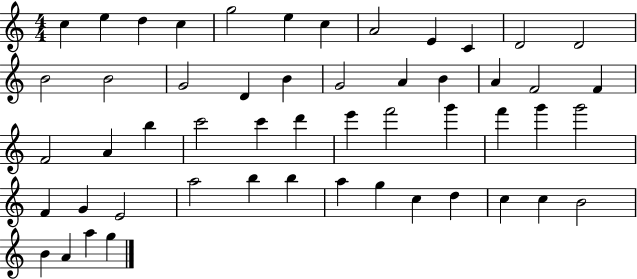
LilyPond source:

{
  \clef treble
  \numericTimeSignature
  \time 4/4
  \key c \major
  c''4 e''4 d''4 c''4 | g''2 e''4 c''4 | a'2 e'4 c'4 | d'2 d'2 | \break b'2 b'2 | g'2 d'4 b'4 | g'2 a'4 b'4 | a'4 f'2 f'4 | \break f'2 a'4 b''4 | c'''2 c'''4 d'''4 | e'''4 f'''2 g'''4 | f'''4 g'''4 g'''2 | \break f'4 g'4 e'2 | a''2 b''4 b''4 | a''4 g''4 c''4 d''4 | c''4 c''4 b'2 | \break b'4 a'4 a''4 g''4 | \bar "|."
}